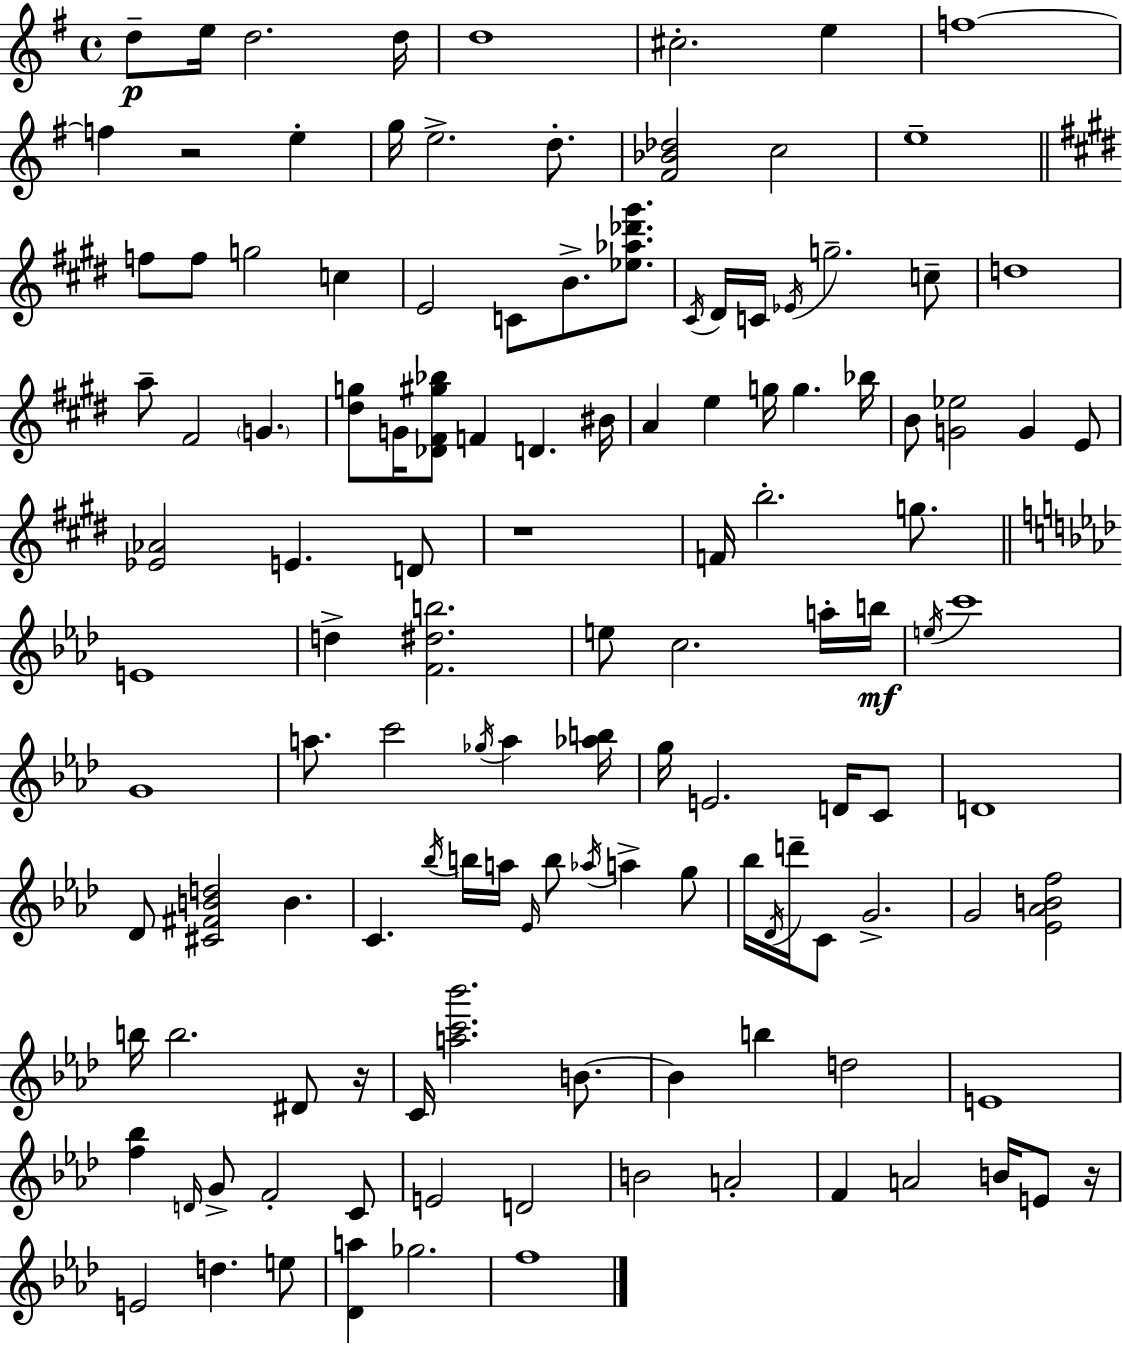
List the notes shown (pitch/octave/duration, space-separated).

D5/e E5/s D5/h. D5/s D5/w C#5/h. E5/q F5/w F5/q R/h E5/q G5/s E5/h. D5/e. [F#4,Bb4,Db5]/h C5/h E5/w F5/e F5/e G5/h C5/q E4/h C4/e B4/e. [Eb5,Ab5,Db6,G#6]/e. {C#4/s} D#4/s C4/s {Eb4/s} G5/h. C5/e D5/w A5/e F#4/h G4/q. [D#5,G5]/e G4/s [Db4,F#4,G#5,Bb5]/e F4/q D4/q. B#4/s A4/q E5/q G5/s G5/q. Bb5/s B4/e [G4,Eb5]/h G4/q E4/e [Eb4,Ab4]/h E4/q. D4/e R/w F4/s B5/h. G5/e. E4/w D5/q [F4,D#5,B5]/h. E5/e C5/h. A5/s B5/s {E5/s} C6/w G4/w A5/e. C6/h {Gb5/s} A5/q [Ab5,B5]/s G5/s E4/h. D4/s C4/e D4/w Db4/e [C#4,F#4,B4,D5]/h B4/q. C4/q. {Bb5/s} B5/s A5/s {Eb4/s} B5/e {Ab5/s} A5/q G5/e Bb5/s {Db4/s} D6/s C4/e G4/h. G4/h [Eb4,Ab4,B4,F5]/h B5/s B5/h. D#4/e R/s C4/s [A5,C6,Bb6]/h. B4/e. B4/q B5/q D5/h E4/w [F5,Bb5]/q {D4/s} G4/e F4/h C4/e E4/h D4/h B4/h A4/h F4/q A4/h B4/s E4/e R/s E4/h D5/q. E5/e [Db4,A5]/q Gb5/h. F5/w